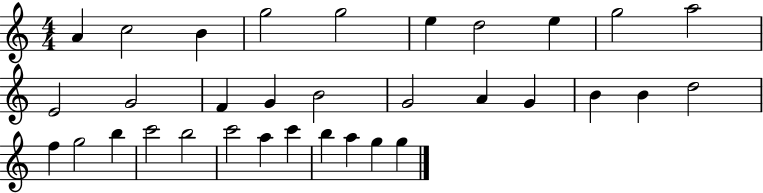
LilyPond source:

{
  \clef treble
  \numericTimeSignature
  \time 4/4
  \key c \major
  a'4 c''2 b'4 | g''2 g''2 | e''4 d''2 e''4 | g''2 a''2 | \break e'2 g'2 | f'4 g'4 b'2 | g'2 a'4 g'4 | b'4 b'4 d''2 | \break f''4 g''2 b''4 | c'''2 b''2 | c'''2 a''4 c'''4 | b''4 a''4 g''4 g''4 | \break \bar "|."
}